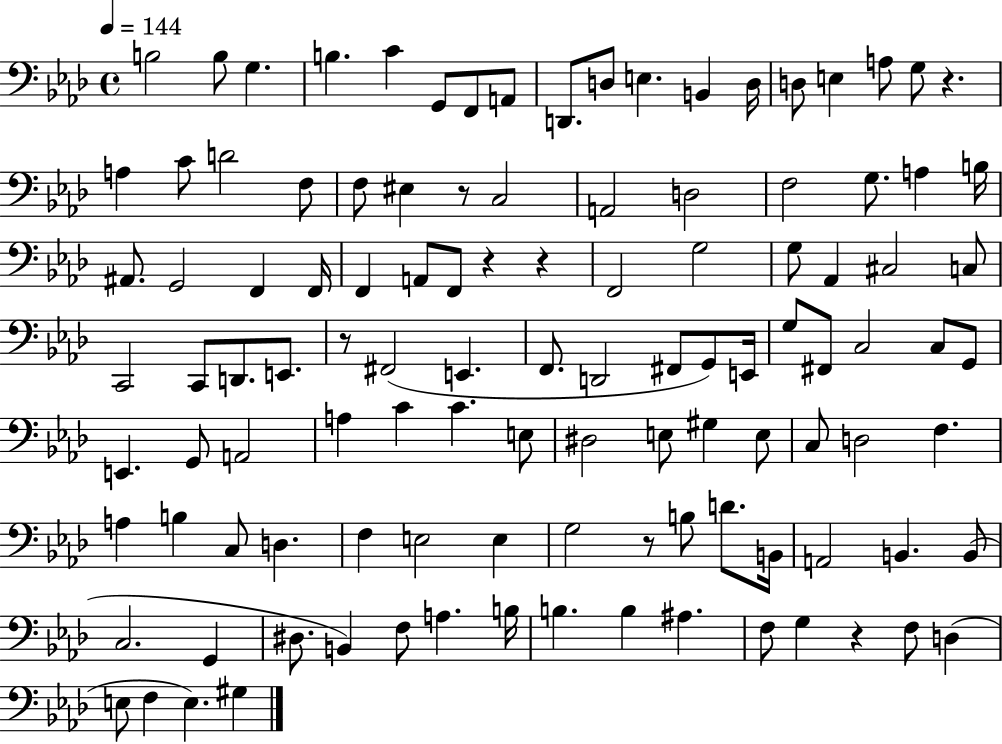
B3/h B3/e G3/q. B3/q. C4/q G2/e F2/e A2/e D2/e. D3/e E3/q. B2/q D3/s D3/e E3/q A3/e G3/e R/q. A3/q C4/e D4/h F3/e F3/e E#3/q R/e C3/h A2/h D3/h F3/h G3/e. A3/q B3/s A#2/e. G2/h F2/q F2/s F2/q A2/e F2/e R/q R/q F2/h G3/h G3/e Ab2/q C#3/h C3/e C2/h C2/e D2/e. E2/e. R/e F#2/h E2/q. F2/e. D2/h F#2/e G2/e E2/s G3/e F#2/e C3/h C3/e G2/e E2/q. G2/e A2/h A3/q C4/q C4/q. E3/e D#3/h E3/e G#3/q E3/e C3/e D3/h F3/q. A3/q B3/q C3/e D3/q. F3/q E3/h E3/q G3/h R/e B3/e D4/e. B2/s A2/h B2/q. B2/e C3/h. G2/q D#3/e. B2/q F3/e A3/q. B3/s B3/q. B3/q A#3/q. F3/e G3/q R/q F3/e D3/q E3/e F3/q E3/q. G#3/q